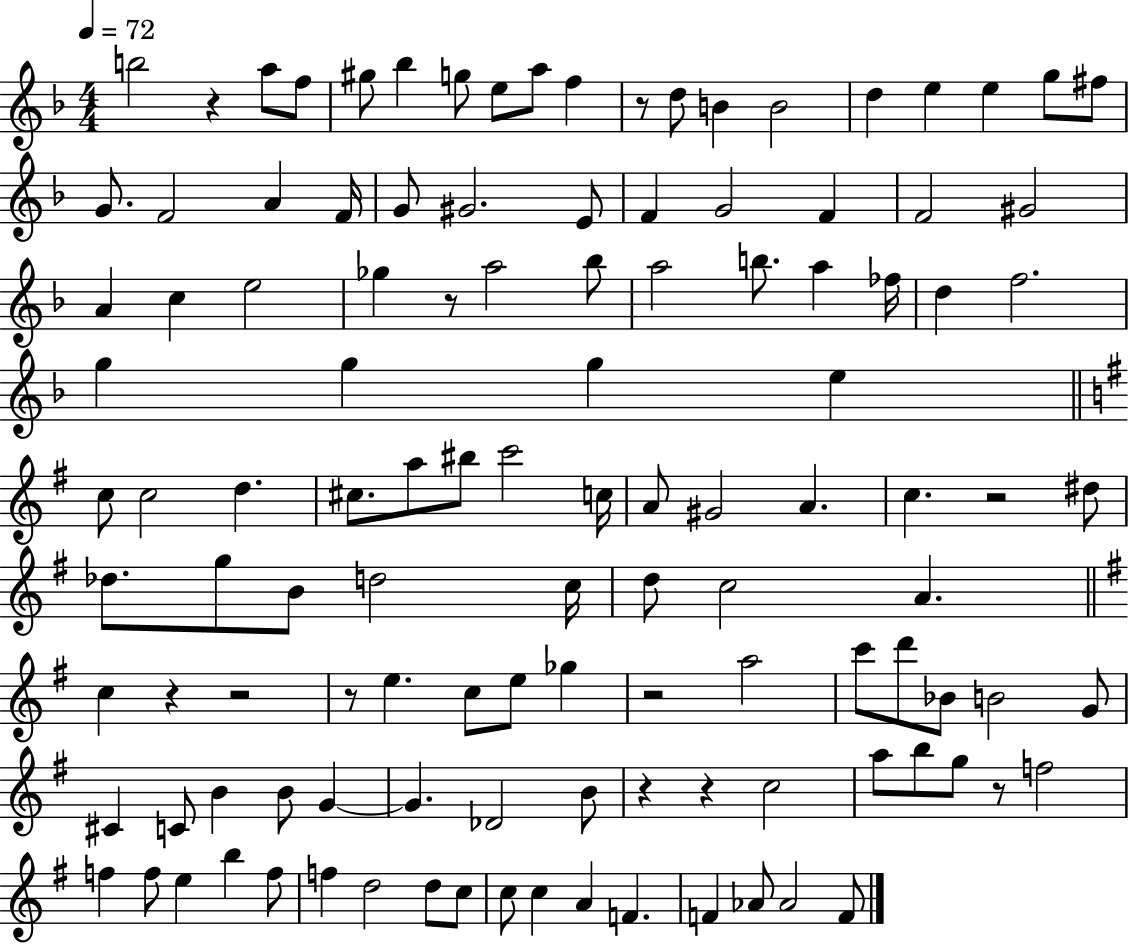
B5/h R/q A5/e F5/e G#5/e Bb5/q G5/e E5/e A5/e F5/q R/e D5/e B4/q B4/h D5/q E5/q E5/q G5/e F#5/e G4/e. F4/h A4/q F4/s G4/e G#4/h. E4/e F4/q G4/h F4/q F4/h G#4/h A4/q C5/q E5/h Gb5/q R/e A5/h Bb5/e A5/h B5/e. A5/q Fb5/s D5/q F5/h. G5/q G5/q G5/q E5/q C5/e C5/h D5/q. C#5/e. A5/e B#5/e C6/h C5/s A4/e G#4/h A4/q. C5/q. R/h D#5/e Db5/e. G5/e B4/e D5/h C5/s D5/e C5/h A4/q. C5/q R/q R/h R/e E5/q. C5/e E5/e Gb5/q R/h A5/h C6/e D6/e Bb4/e B4/h G4/e C#4/q C4/e B4/q B4/e G4/q G4/q. Db4/h B4/e R/q R/q C5/h A5/e B5/e G5/e R/e F5/h F5/q F5/e E5/q B5/q F5/e F5/q D5/h D5/e C5/e C5/e C5/q A4/q F4/q. F4/q Ab4/e Ab4/h F4/e